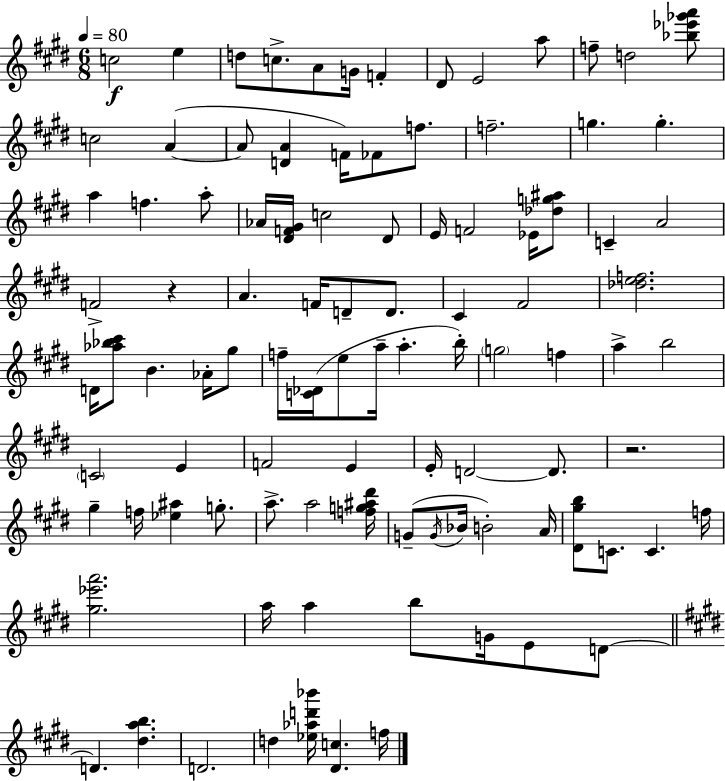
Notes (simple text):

C5/h E5/q D5/e C5/e. A4/e G4/s F4/q D#4/e E4/h A5/e F5/e D5/h [Bb5,Eb6,Gb6,A6]/e C5/h A4/q A4/e [D4,A4]/q F4/s Fb4/e F5/e. F5/h. G5/q. G5/q. A5/q F5/q. A5/e Ab4/s [D#4,F4,G#4]/s C5/h D#4/e E4/s F4/h Eb4/s [Db5,G5,A#5]/e C4/q A4/h F4/h R/q A4/q. F4/s D4/e D4/e. C#4/q F#4/h [Db5,E5,F5]/h. D4/s [Ab5,Bb5,C#6]/e B4/q. Ab4/s G#5/e F5/s [C4,Db4]/s E5/e A5/s A5/q. B5/s G5/h F5/q A5/q B5/h C4/h E4/q F4/h E4/q E4/s D4/h D4/e. R/h. G#5/q F5/s [Eb5,A#5]/q G5/e. A5/e. A5/h [F5,G5,A#5,D#6]/s G4/e {G4/s} Bb4/s B4/h A4/s [D#4,G#5,B5]/e C4/e. C4/q. F5/s [G#5,Eb6,A6]/h. A5/s A5/q B5/e G4/s E4/e D4/e D4/q. [D#5,A5,B5]/q. D4/h. D5/q [Eb5,Ab5,D6,Bb6]/s [D#4,C5]/q. F5/s